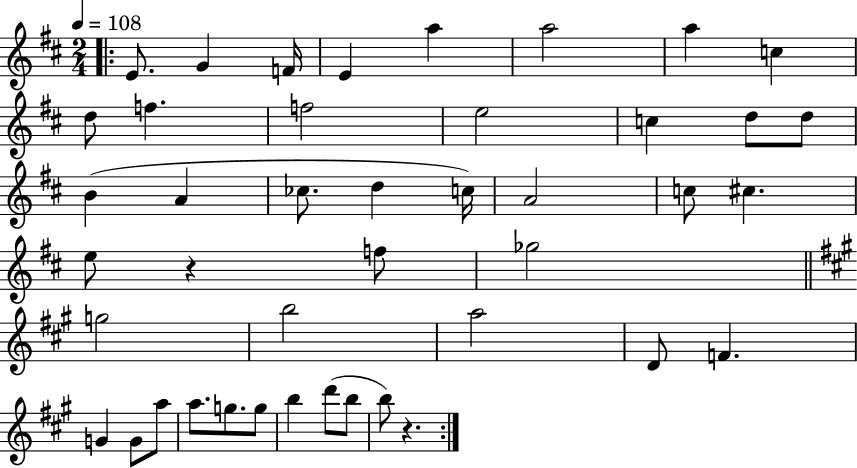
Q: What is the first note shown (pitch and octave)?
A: E4